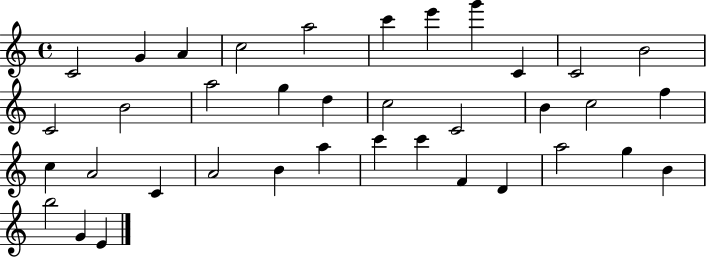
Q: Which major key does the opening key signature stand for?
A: C major